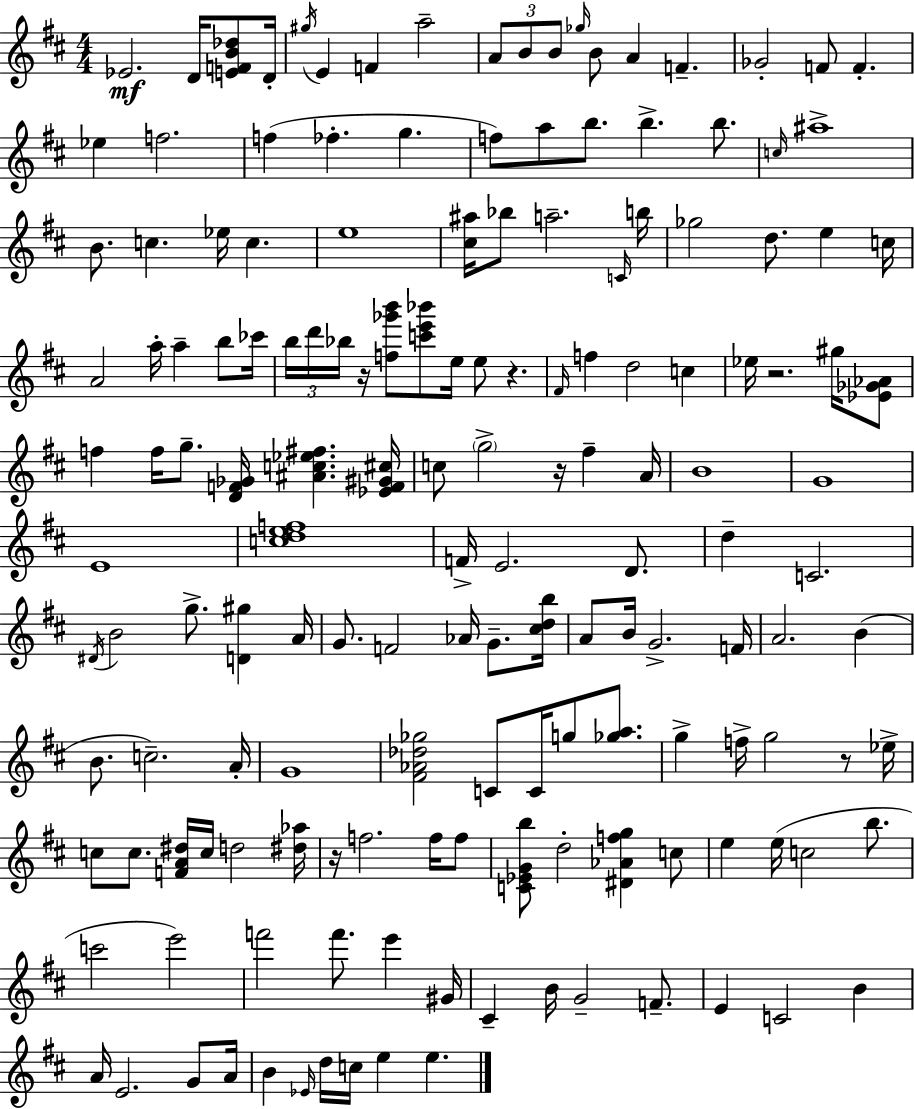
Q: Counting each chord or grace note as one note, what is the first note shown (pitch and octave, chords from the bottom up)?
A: Eb4